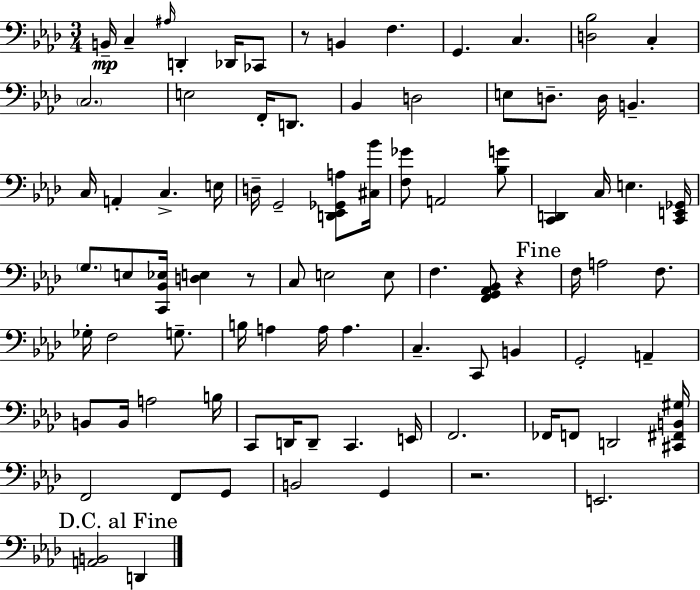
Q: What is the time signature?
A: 3/4